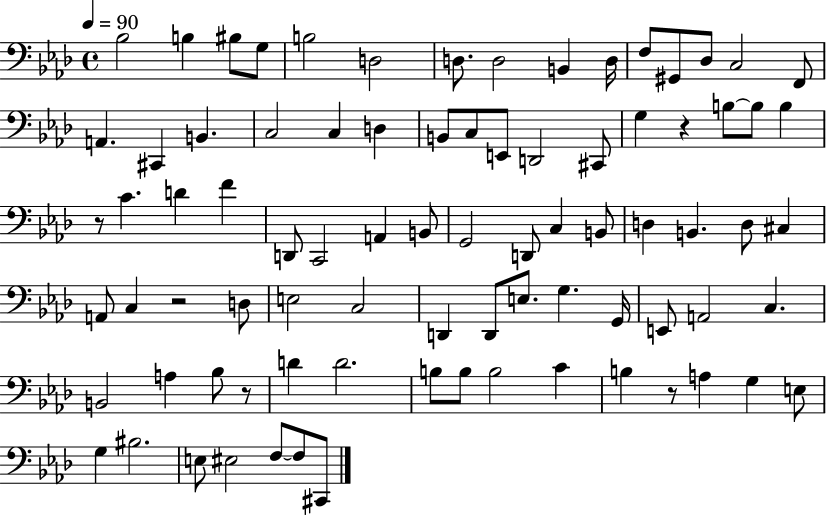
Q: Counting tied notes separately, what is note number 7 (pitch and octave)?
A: D3